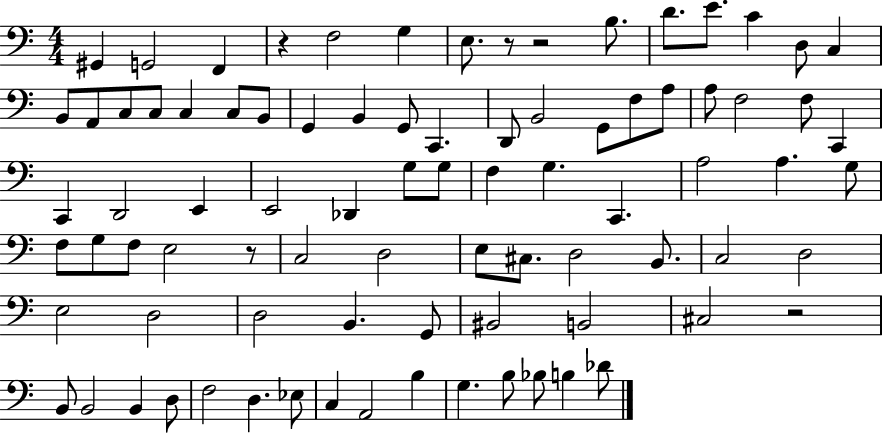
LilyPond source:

{
  \clef bass
  \numericTimeSignature
  \time 4/4
  \key c \major
  gis,4 g,2 f,4 | r4 f2 g4 | e8. r8 r2 b8. | d'8. e'8. c'4 d8 c4 | \break b,8 a,8 c8 c8 c4 c8 b,8 | g,4 b,4 g,8 c,4. | d,8 b,2 g,8 f8 a8 | a8 f2 f8 c,4 | \break c,4 d,2 e,4 | e,2 des,4 g8 g8 | f4 g4. c,4. | a2 a4. g8 | \break f8 g8 f8 e2 r8 | c2 d2 | e8 cis8. d2 b,8. | c2 d2 | \break e2 d2 | d2 b,4. g,8 | bis,2 b,2 | cis2 r2 | \break b,8 b,2 b,4 d8 | f2 d4. ees8 | c4 a,2 b4 | g4. b8 bes8 b4 des'8 | \break \bar "|."
}